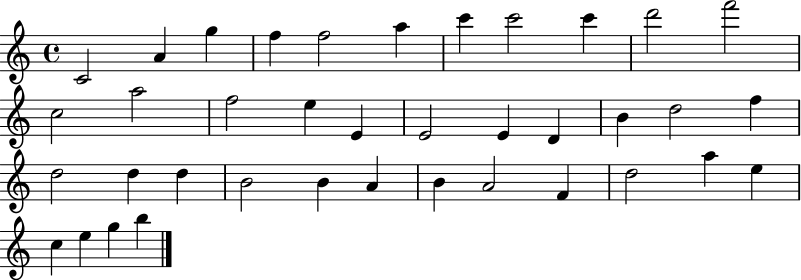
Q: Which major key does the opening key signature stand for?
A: C major